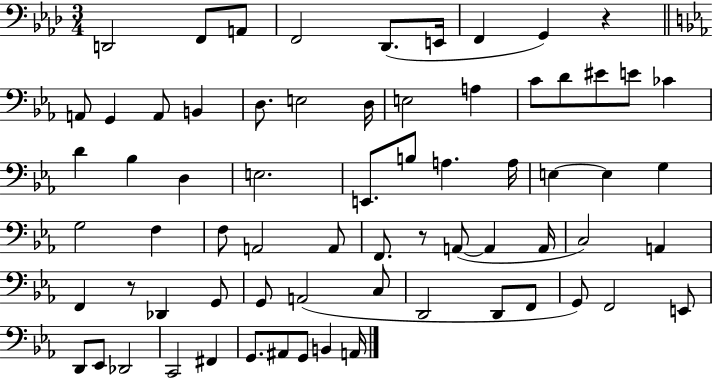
D2/h F2/e A2/e F2/h Db2/e. E2/s F2/q G2/q R/q A2/e G2/q A2/e B2/q D3/e. E3/h D3/s E3/h A3/q C4/e D4/e E#4/e E4/e Cb4/q D4/q Bb3/q D3/q E3/h. E2/e. B3/e A3/q. A3/s E3/q E3/q G3/q G3/h F3/q F3/e A2/h A2/e F2/e. R/e A2/e A2/q A2/s C3/h A2/q F2/q R/e Db2/q G2/e G2/e A2/h C3/e D2/h D2/e F2/e G2/e F2/h E2/e D2/e Eb2/e Db2/h C2/h F#2/q G2/e. A#2/e G2/e B2/q A2/s